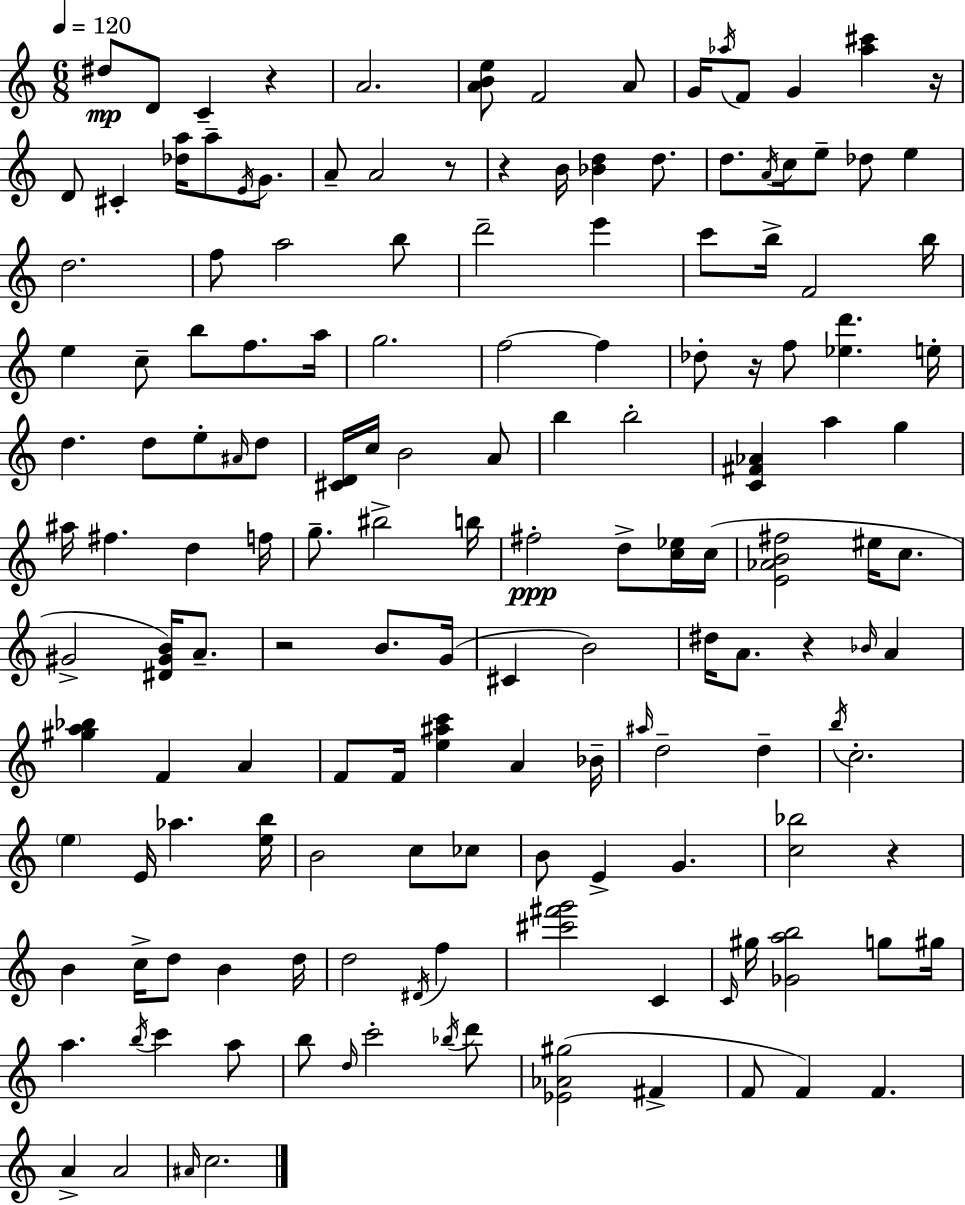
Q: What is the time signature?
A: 6/8